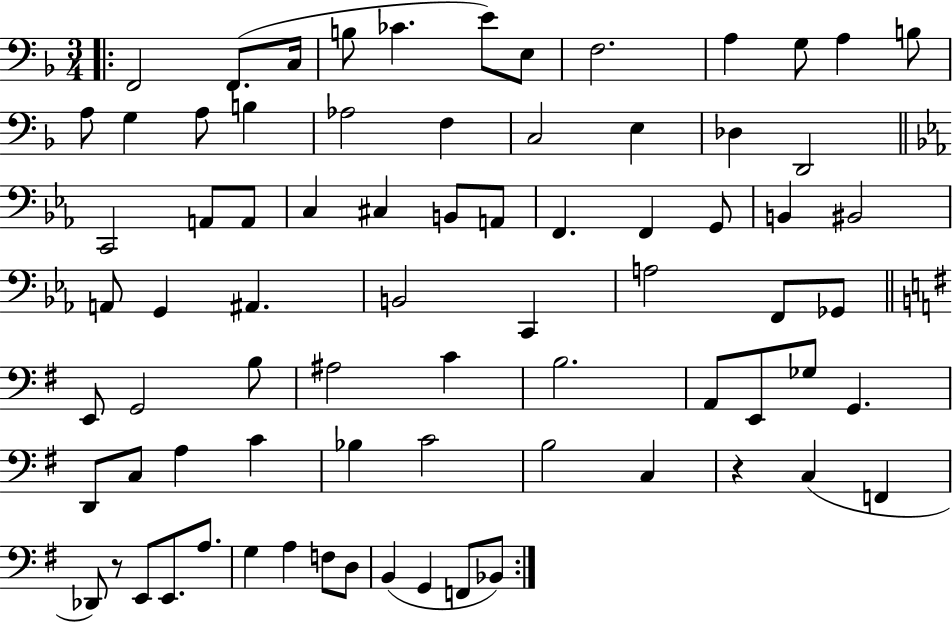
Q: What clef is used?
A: bass